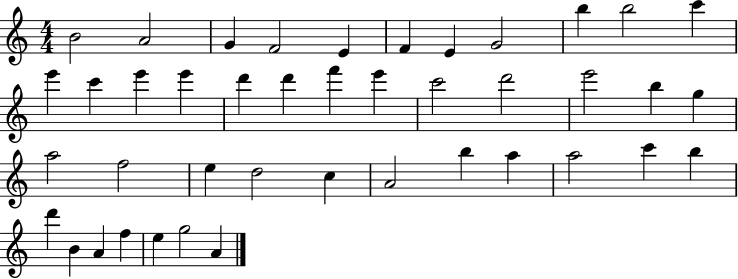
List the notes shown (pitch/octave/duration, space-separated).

B4/h A4/h G4/q F4/h E4/q F4/q E4/q G4/h B5/q B5/h C6/q E6/q C6/q E6/q E6/q D6/q D6/q F6/q E6/q C6/h D6/h E6/h B5/q G5/q A5/h F5/h E5/q D5/h C5/q A4/h B5/q A5/q A5/h C6/q B5/q D6/q B4/q A4/q F5/q E5/q G5/h A4/q